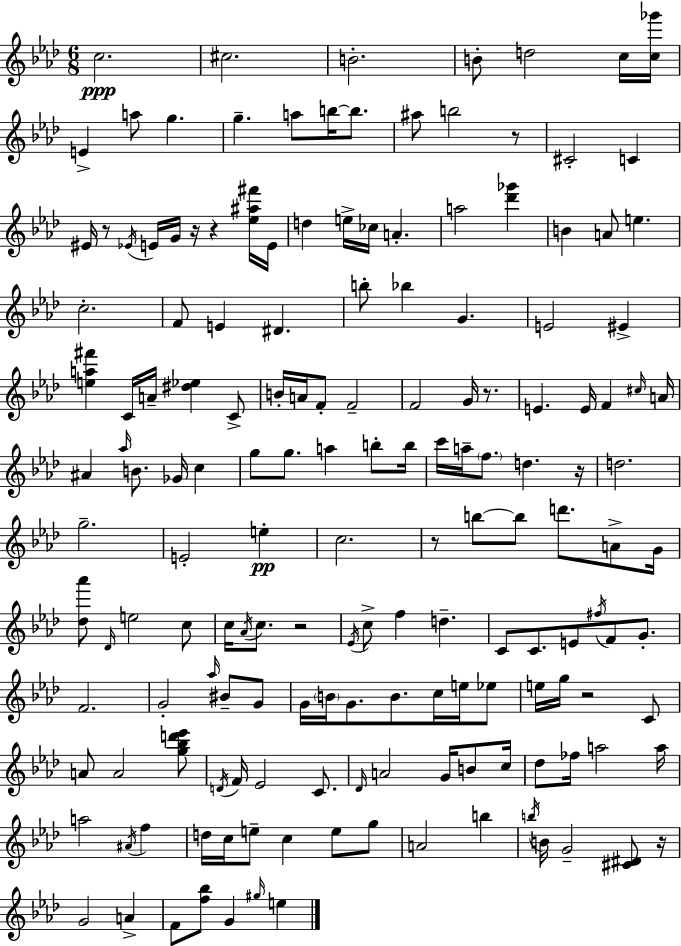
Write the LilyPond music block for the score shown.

{
  \clef treble
  \numericTimeSignature
  \time 6/8
  \key f \minor
  c''2.\ppp | cis''2. | b'2.-. | b'8-. d''2 c''16 <c'' ges'''>16 | \break e'4-> a''8 g''4. | g''4.-- a''8 b''16~ b''8. | ais''8 b''2 r8 | cis'2-. c'4 | \break eis'16 r8 \acciaccatura { ees'16 } e'16 g'16 r16 r4 <ees'' ais'' fis'''>16 e'16 | d''4 e''16-> ces''16 a'4.-. | a''2 <des''' ges'''>4 | b'4 a'8 e''4. | \break c''2.-. | f'8 e'4 dis'4. | b''8-. bes''4 g'4. | e'2 eis'4-> | \break <e'' a'' fis'''>4 c'16 a'16-- <dis'' ees''>4 c'8-> | b'16-. a'16 f'8-. f'2-- | f'2 g'16 r8. | e'4. e'16 f'4 \grace { cis''16 } a'16 | \break ais'4 \grace { aes''16 } b'8. ges'16 c''4 | g''8 g''8. a''4 b''8-. b''16 | c'''16 a''16-- \parenthesize f''8. d''4. r16 | d''2. | \break g''2.-- | e'2-. e''4-.\pp | c''2. | r8 b''8~ b''8 d'''8. a'8-> g'16 | \break <des'' aes'''>8 \grace { des'16 } e''2 c''8 | c''16 \acciaccatura { aes'16 } c''8. r2 | \acciaccatura { ees'16 } c''8-> f''4 d''4.-- | c'8 c'8. e'8 \acciaccatura { fis''16 } f'8 g'8.-. | \break f'2. | g'2-. \grace { aes''16 } bis'8-- g'8 | g'16 \parenthesize b'16 g'8. b'8. c''16 e''16 ees''8 | e''16 g''16 r2 c'8 | \break a'8 a'2 <g'' bes'' d''' ees'''>8 | \acciaccatura { d'16 } f'16 ees'2 c'8. | \grace { des'16 } a'2 g'16 b'8 c''16 | des''8 fes''16 a''2 a''16 | \break a''2 \acciaccatura { ais'16 } f''4 | d''16 c''16 e''8-- c''4 e''8 g''8 | a'2 b''4 | \acciaccatura { b''16 } b'16 g'2-- <cis' dis'>8 r16 | \break g'2 a'4-> | f'8 <f'' bes''>8 g'4 \grace { gis''16 } e''4 | \bar "|."
}